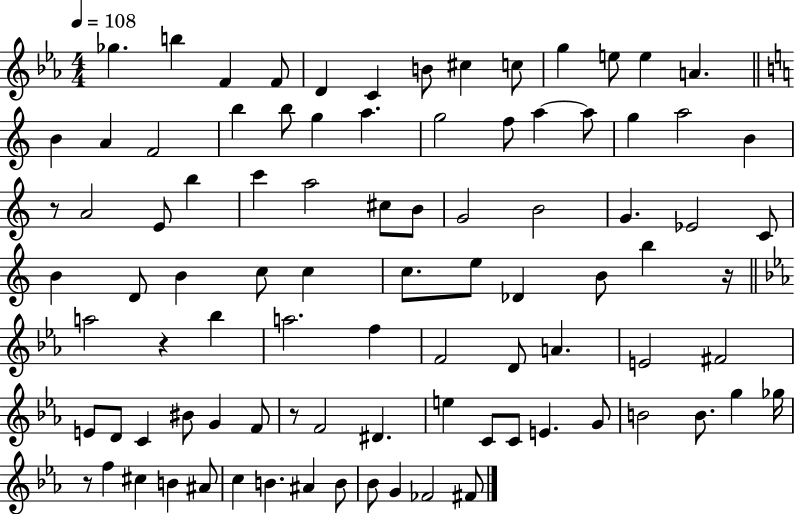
Gb5/q. B5/q F4/q F4/e D4/q C4/q B4/e C#5/q C5/e G5/q E5/e E5/q A4/q. B4/q A4/q F4/h B5/q B5/e G5/q A5/q. G5/h F5/e A5/q A5/e G5/q A5/h B4/q R/e A4/h E4/e B5/q C6/q A5/h C#5/e B4/e G4/h B4/h G4/q. Eb4/h C4/e B4/q D4/e B4/q C5/e C5/q C5/e. E5/e Db4/q B4/e B5/q R/s A5/h R/q Bb5/q A5/h. F5/q F4/h D4/e A4/q. E4/h F#4/h E4/e D4/e C4/q B#4/e G4/q F4/e R/e F4/h D#4/q. E5/q C4/e C4/e E4/q. G4/e B4/h B4/e. G5/q Gb5/s R/e F5/q C#5/q B4/q A#4/e C5/q B4/q. A#4/q B4/e Bb4/e G4/q Fb4/h F#4/e